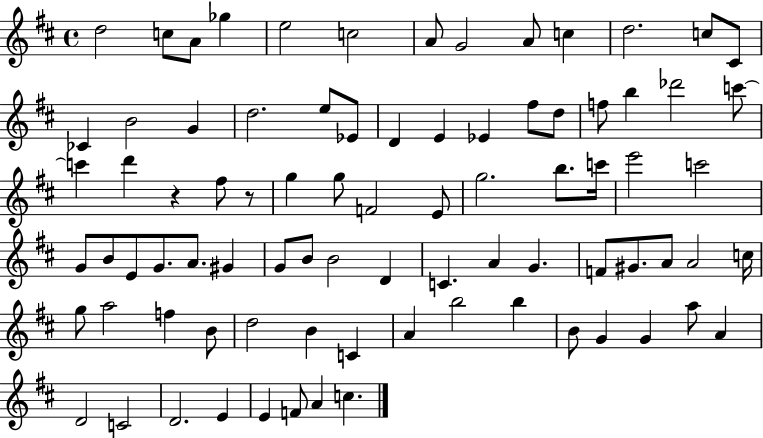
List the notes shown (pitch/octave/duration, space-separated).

D5/h C5/e A4/e Gb5/q E5/h C5/h A4/e G4/h A4/e C5/q D5/h. C5/e C#4/e Cb4/q B4/h G4/q D5/h. E5/e Eb4/e D4/q E4/q Eb4/q F#5/e D5/e F5/e B5/q Db6/h C6/e C6/q D6/q R/q F#5/e R/e G5/q G5/e F4/h E4/e G5/h. B5/e. C6/s E6/h C6/h G4/e B4/e E4/e G4/e. A4/e. G#4/q G4/e B4/e B4/h D4/q C4/q. A4/q G4/q. F4/e G#4/e. A4/e A4/h C5/s G5/e A5/h F5/q B4/e D5/h B4/q C4/q A4/q B5/h B5/q B4/e G4/q G4/q A5/e A4/q D4/h C4/h D4/h. E4/q E4/q F4/e A4/q C5/q.